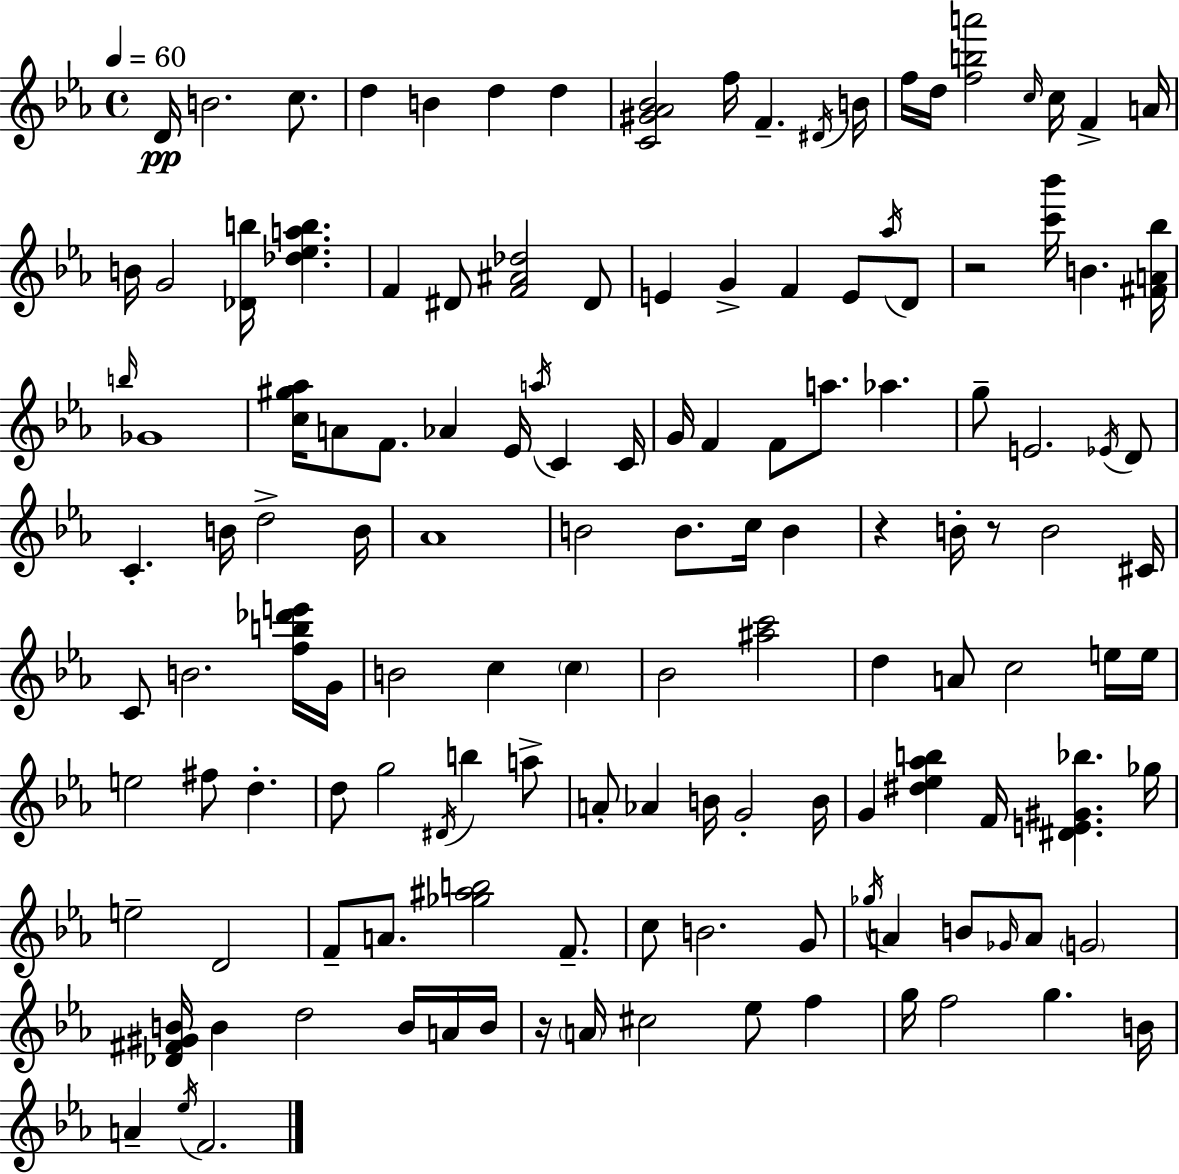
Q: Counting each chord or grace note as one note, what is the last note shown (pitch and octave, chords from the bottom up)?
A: F4